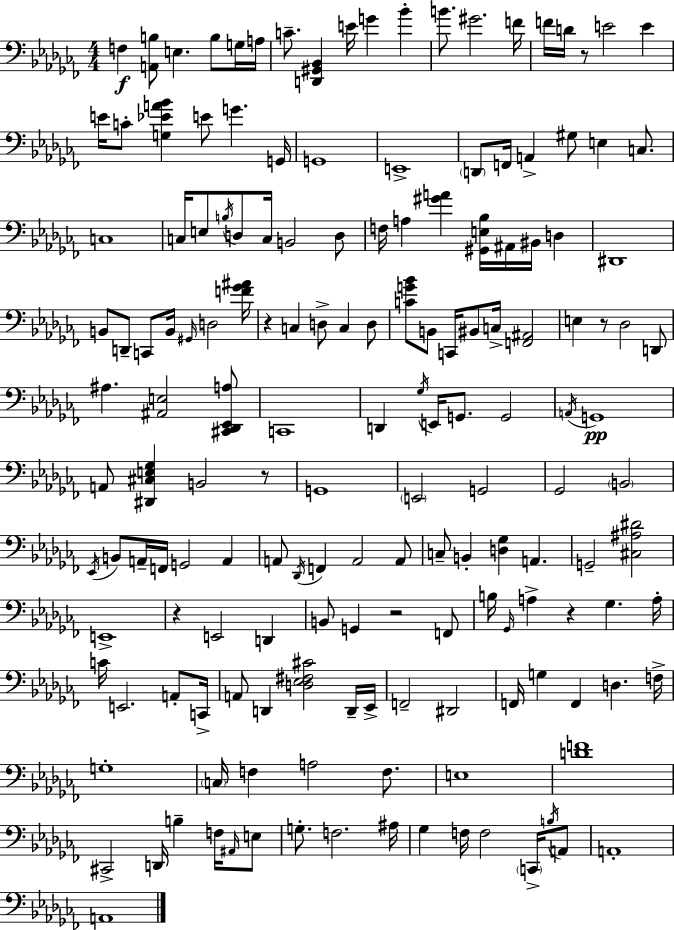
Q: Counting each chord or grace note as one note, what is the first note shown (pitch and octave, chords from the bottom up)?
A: F3